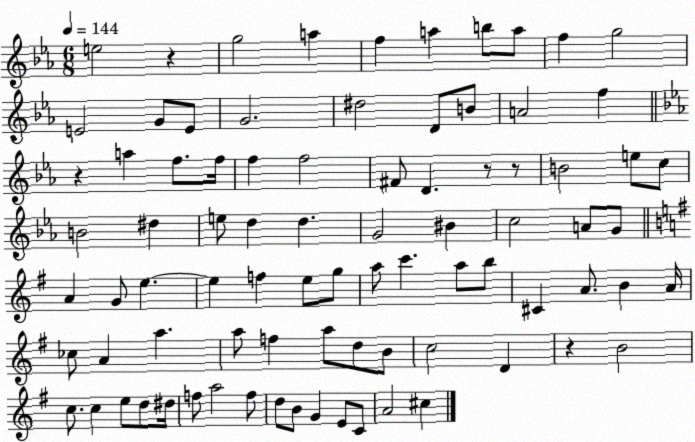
X:1
T:
M:6/8
L:1/8
Q:1/4=144
K:Eb
=e4 z2 | g4 =a2 | f2 =a2 =b =a | f2 g4 |
=E4 G =E | G6 | ^d4 =D =B | =A4 f2 ||
K:Eb
z2 =a2 f3/2 f/2 | f2 f4 | ^F D3 z z | =B4 =e c |
=B4 ^d2 | =e d2 d3 | G4 ^B2 | c4 =A G ||
K:Em
A2 G e3- | e2 =f2 e g | a c'3 a b | ^C2 A3/2 B2 A/2 |
_c A2 a3 | a =f2 a d B | c4 D2 | z2 B4 |
c3/2 c2 e d ^d/2 | =f a4 =f | d B G2 E C | A4 ^c2 |]